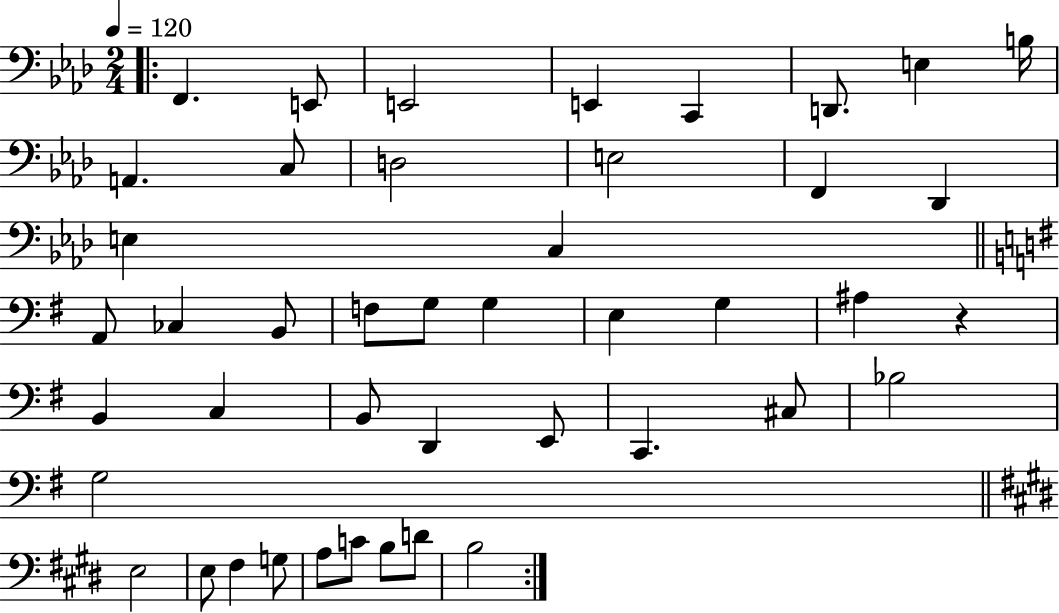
F2/q. E2/e E2/h E2/q C2/q D2/e. E3/q B3/s A2/q. C3/e D3/h E3/h F2/q Db2/q E3/q C3/q A2/e Cb3/q B2/e F3/e G3/e G3/q E3/q G3/q A#3/q R/q B2/q C3/q B2/e D2/q E2/e C2/q. C#3/e Bb3/h G3/h E3/h E3/e F#3/q G3/e A3/e C4/e B3/e D4/e B3/h